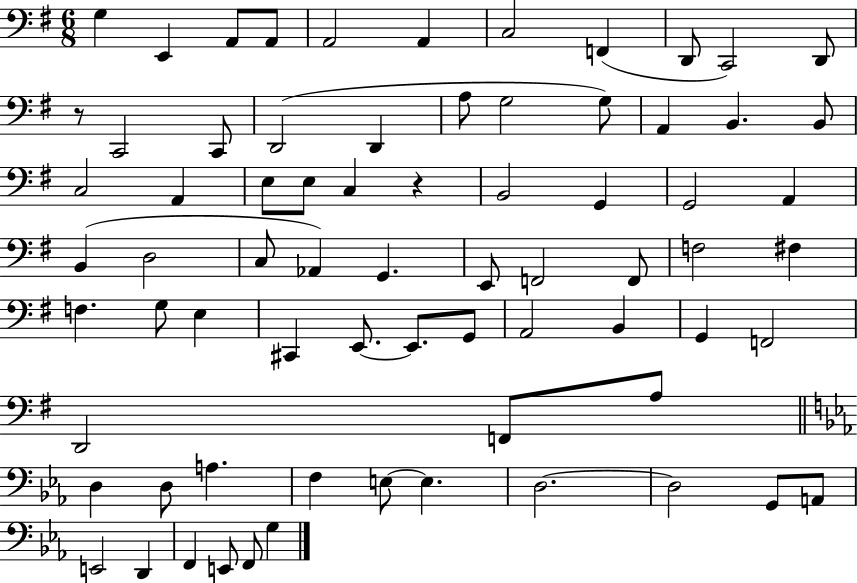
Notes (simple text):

G3/q E2/q A2/e A2/e A2/h A2/q C3/h F2/q D2/e C2/h D2/e R/e C2/h C2/e D2/h D2/q A3/e G3/h G3/e A2/q B2/q. B2/e C3/h A2/q E3/e E3/e C3/q R/q B2/h G2/q G2/h A2/q B2/q D3/h C3/e Ab2/q G2/q. E2/e F2/h F2/e F3/h F#3/q F3/q. G3/e E3/q C#2/q E2/e. E2/e. G2/e A2/h B2/q G2/q F2/h D2/h F2/e A3/e D3/q D3/e A3/q. F3/q E3/e E3/q. D3/h. D3/h G2/e A2/e E2/h D2/q F2/q E2/e F2/e G3/q